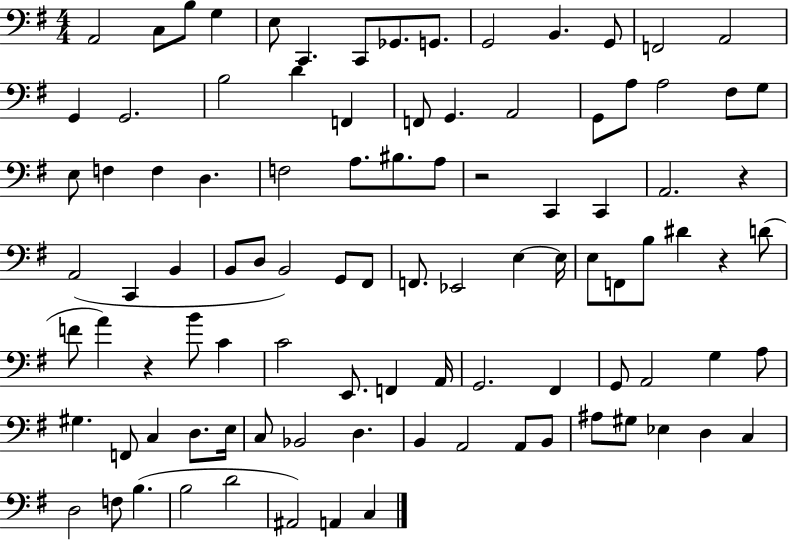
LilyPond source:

{
  \clef bass
  \numericTimeSignature
  \time 4/4
  \key g \major
  a,2 c8 b8 g4 | e8 c,4. c,8 ges,8. g,8. | g,2 b,4. g,8 | f,2 a,2 | \break g,4 g,2. | b2 d'4 f,4 | f,8 g,4. a,2 | g,8 a8 a2 fis8 g8 | \break e8 f4 f4 d4. | f2 a8. bis8. a8 | r2 c,4 c,4 | a,2. r4 | \break a,2( c,4 b,4 | b,8 d8 b,2) g,8 fis,8 | f,8. ees,2 e4~ e16 | e8 f,8 b8 dis'4 r4 d'8( | \break f'8 a'4) r4 b'8 c'4 | c'2 e,8. f,4 a,16 | g,2. fis,4 | g,8 a,2 g4 a8 | \break gis4. f,8 c4 d8. e16 | c8 bes,2 d4. | b,4 a,2 a,8 b,8 | ais8 gis8 ees4 d4 c4 | \break d2 f8 b4.( | b2 d'2 | ais,2) a,4 c4 | \bar "|."
}